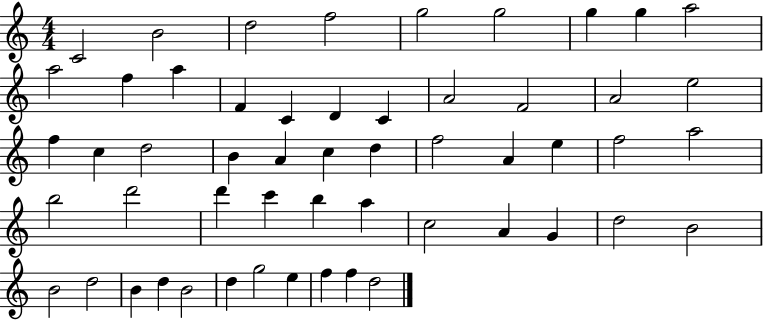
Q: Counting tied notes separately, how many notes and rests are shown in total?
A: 54